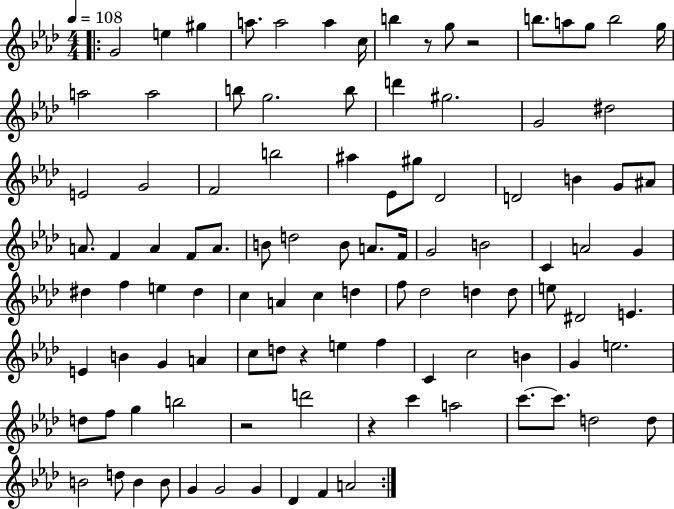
{
  \clef treble
  \numericTimeSignature
  \time 4/4
  \key aes \major
  \tempo 4 = 108
  \repeat volta 2 { \bar ".|:" g'2 e''4 gis''4 | a''8. a''2 a''4 c''16 | b''4 r8 g''8 r2 | b''8. a''8 g''8 b''2 g''16 | \break a''2 a''2 | b''8 g''2. b''8 | d'''4 gis''2. | g'2 dis''2 | \break e'2 g'2 | f'2 b''2 | ais''4 ees'8 gis''8 des'2 | d'2 b'4 g'8 ais'8 | \break a'8. f'4 a'4 f'8 a'8. | b'8 d''2 b'8 a'8. f'16 | g'2 b'2 | c'4 a'2 g'4 | \break dis''4 f''4 e''4 dis''4 | c''4 a'4 c''4 d''4 | f''8 des''2 d''4 d''8 | e''8 dis'2 e'4. | \break e'4 b'4 g'4 a'4 | c''8 d''8 r4 e''4 f''4 | c'4 c''2 b'4 | g'4 e''2. | \break d''8 f''8 g''4 b''2 | r2 d'''2 | r4 c'''4 a''2 | c'''8.~ c'''8. d''2 d''8 | \break b'2 d''8 b'4 b'8 | g'4 g'2 g'4 | des'4 f'4 a'2 | }
}